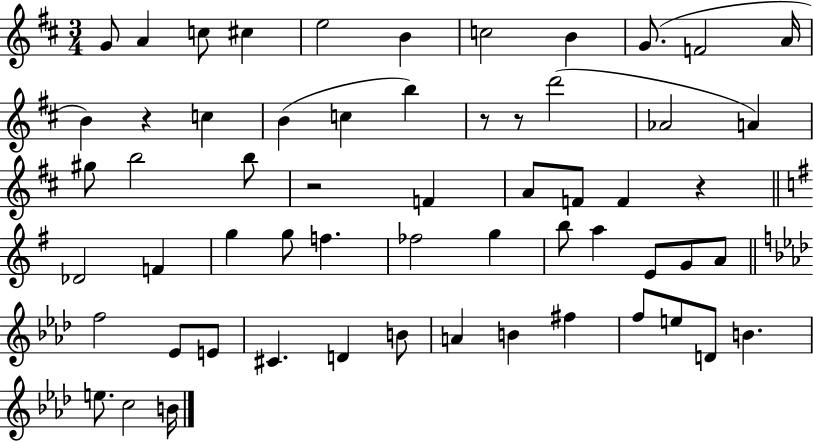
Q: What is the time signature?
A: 3/4